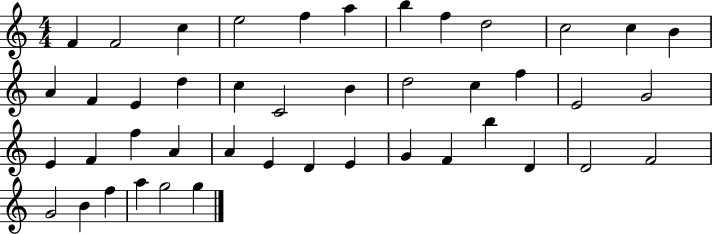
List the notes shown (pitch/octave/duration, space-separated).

F4/q F4/h C5/q E5/h F5/q A5/q B5/q F5/q D5/h C5/h C5/q B4/q A4/q F4/q E4/q D5/q C5/q C4/h B4/q D5/h C5/q F5/q E4/h G4/h E4/q F4/q F5/q A4/q A4/q E4/q D4/q E4/q G4/q F4/q B5/q D4/q D4/h F4/h G4/h B4/q F5/q A5/q G5/h G5/q